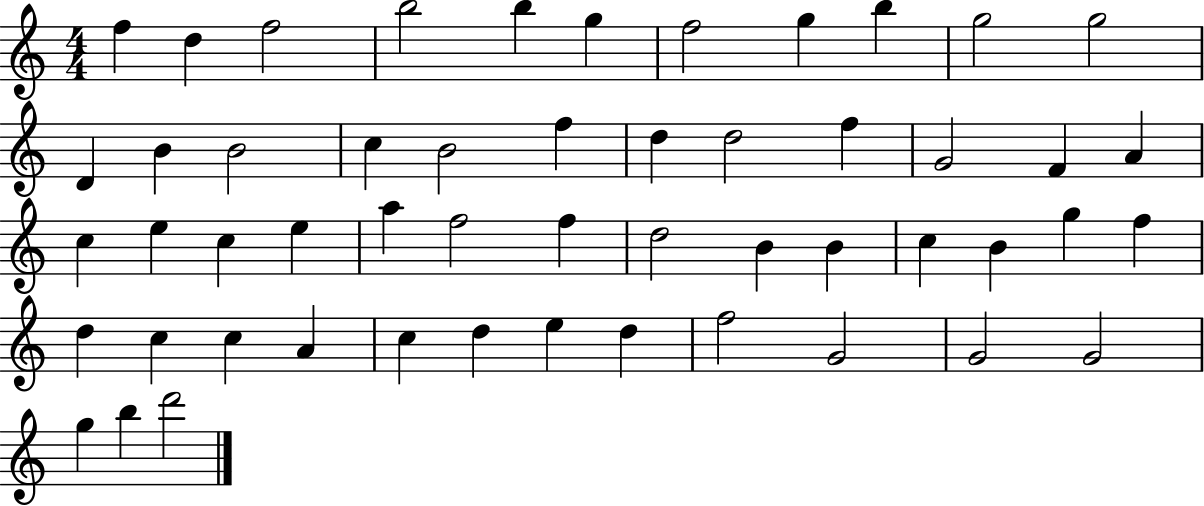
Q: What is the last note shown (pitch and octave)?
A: D6